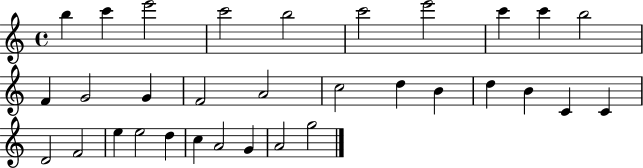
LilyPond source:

{
  \clef treble
  \time 4/4
  \defaultTimeSignature
  \key c \major
  b''4 c'''4 e'''2 | c'''2 b''2 | c'''2 e'''2 | c'''4 c'''4 b''2 | \break f'4 g'2 g'4 | f'2 a'2 | c''2 d''4 b'4 | d''4 b'4 c'4 c'4 | \break d'2 f'2 | e''4 e''2 d''4 | c''4 a'2 g'4 | a'2 g''2 | \break \bar "|."
}